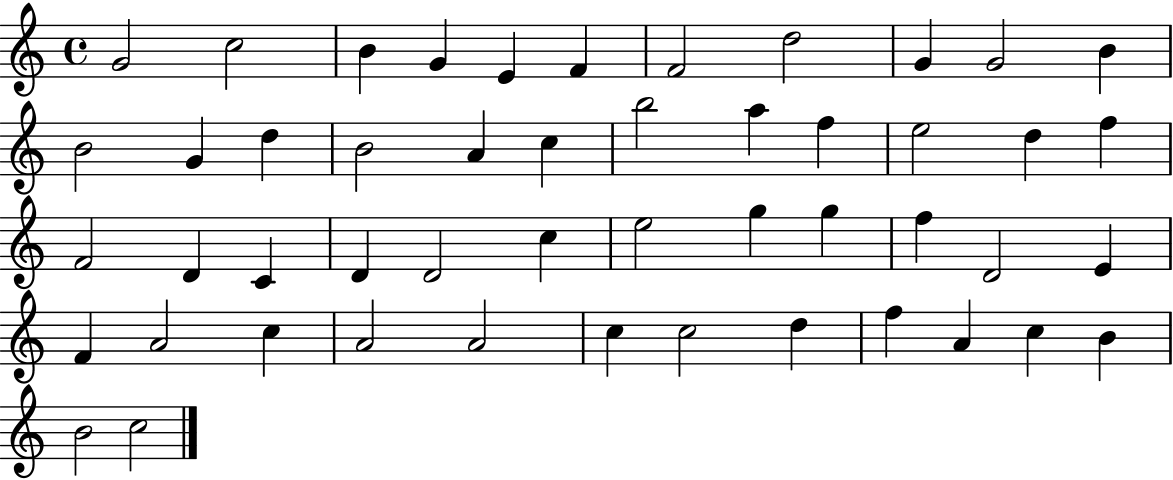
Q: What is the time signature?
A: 4/4